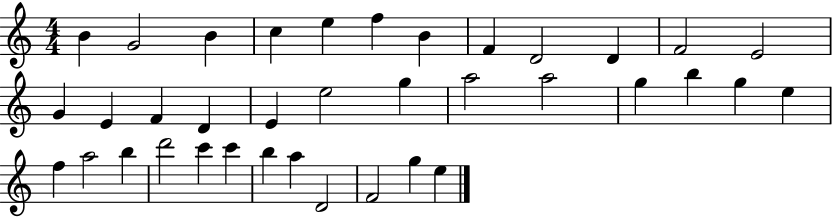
{
  \clef treble
  \numericTimeSignature
  \time 4/4
  \key c \major
  b'4 g'2 b'4 | c''4 e''4 f''4 b'4 | f'4 d'2 d'4 | f'2 e'2 | \break g'4 e'4 f'4 d'4 | e'4 e''2 g''4 | a''2 a''2 | g''4 b''4 g''4 e''4 | \break f''4 a''2 b''4 | d'''2 c'''4 c'''4 | b''4 a''4 d'2 | f'2 g''4 e''4 | \break \bar "|."
}